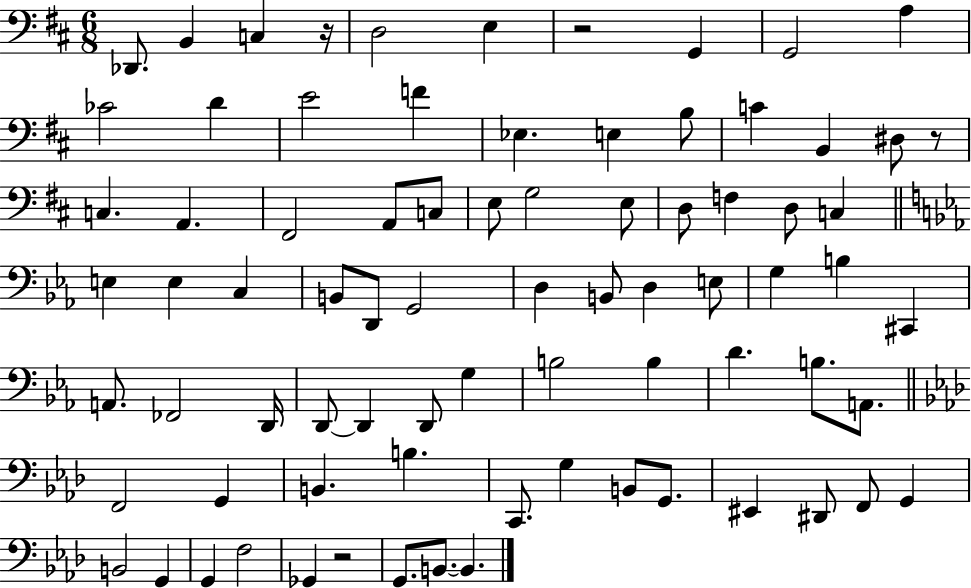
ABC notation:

X:1
T:
M:6/8
L:1/8
K:D clef=bass
_D,,3/2 B,,2 =C,2 z/2 | D,4 E,2 | z4 G,,2 | G,,4 A,2 |
_C4 D2 | E4 =F2 | _E,3 =E,2 B, | =C2 B,,2 ^D, z |
=C,3 A,,3 | F,,4 A,, =C, | E, G,4 E, | D, =F,2 D, =C,2 ||
K:Eb clef=bass
=E,2 =E,2 C,2 | =B,, D,, G,,4 | D,2 =B,, D,2 =E, | G,2 =B,2 ^C,,2 |
=A,,3/2 _F,,4 D,,/2 | D,,- D,,2 D,, G,2 | =B,4 =B,2 | D3 =B,3/2 =A,,3/2 ||
K:Fm clef=bass
F,,4 G,,2 | =B,,3 =B,3 | C,,3/2 G,2 =B,, G,,3/2 | ^E,,2 ^D,, F,, G,,2 |
=B,,4 G,,2 | G,,2 F,4 | _G,,2 z4 | G,,3/2 =B,,3/2- =B,,3 |]